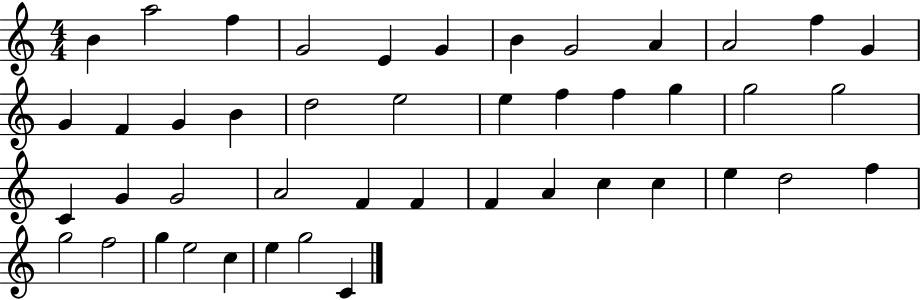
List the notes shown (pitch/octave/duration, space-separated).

B4/q A5/h F5/q G4/h E4/q G4/q B4/q G4/h A4/q A4/h F5/q G4/q G4/q F4/q G4/q B4/q D5/h E5/h E5/q F5/q F5/q G5/q G5/h G5/h C4/q G4/q G4/h A4/h F4/q F4/q F4/q A4/q C5/q C5/q E5/q D5/h F5/q G5/h F5/h G5/q E5/h C5/q E5/q G5/h C4/q